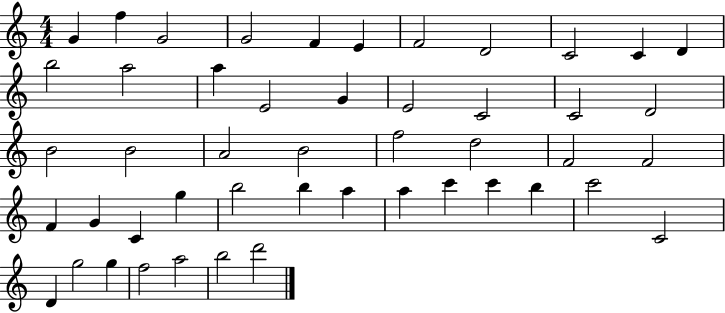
{
  \clef treble
  \numericTimeSignature
  \time 4/4
  \key c \major
  g'4 f''4 g'2 | g'2 f'4 e'4 | f'2 d'2 | c'2 c'4 d'4 | \break b''2 a''2 | a''4 e'2 g'4 | e'2 c'2 | c'2 d'2 | \break b'2 b'2 | a'2 b'2 | f''2 d''2 | f'2 f'2 | \break f'4 g'4 c'4 g''4 | b''2 b''4 a''4 | a''4 c'''4 c'''4 b''4 | c'''2 c'2 | \break d'4 g''2 g''4 | f''2 a''2 | b''2 d'''2 | \bar "|."
}